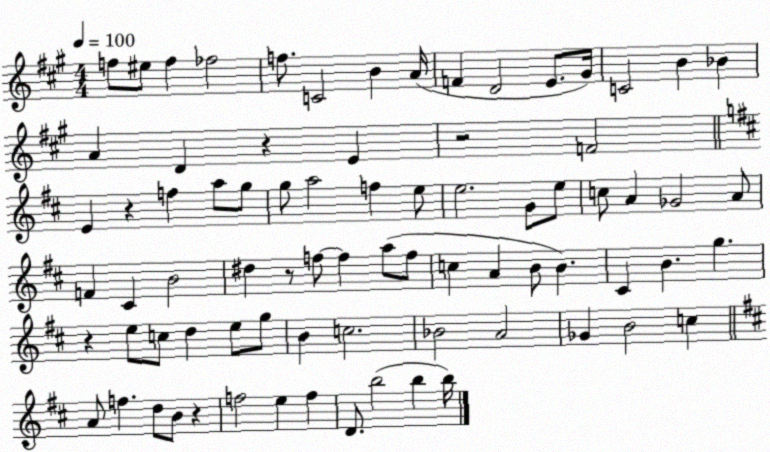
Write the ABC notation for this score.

X:1
T:
M:4/4
L:1/8
Q:1/4=100
K:A
=f ^e =f2 _f4 | =f3/2 =C4 B2 (A/2 | =F2 D4 E3/2 G/2) | =C4 B2 _B2 |
A2 D2 z2 E2 | z4 =F4 ||
K:Bm
E2 z2 =f2 a g | g a4 =f2 e | e6 G e | =c A2 _G4 A |
=F2 C2 B4 | ^d2 z =f- =f2 (a =f | =c2 A2 B B3) | C2 B3 g3 |
z2 e =c d2 e g | B2 =c6 | _B4 A4 | _G2 B4 =c2 ||
K:D
A =f3 d B z2 | =f4 e2 =f2 | D3/2 (b4 b2 b/2) |]